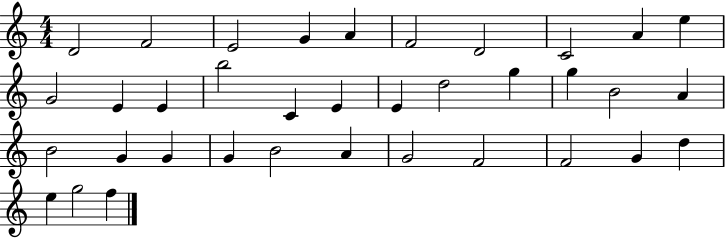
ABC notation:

X:1
T:
M:4/4
L:1/8
K:C
D4 F4 | E4 G2 A2 | F4 D4 | C4 A2 e2 |
G4 E2 E2 | b4 C2 E2 | E2 d4 g2 | g2 B4 A2 |
B4 G2 G2 | G2 B4 A2 | G4 F4 | F4 G2 d2 |
e2 g4 f2 |]